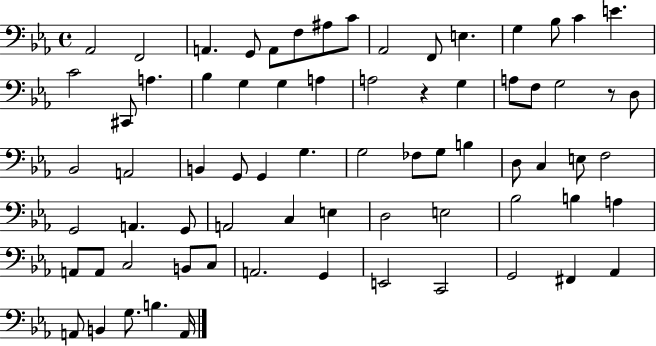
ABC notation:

X:1
T:
M:C
L:1/8
K:Eb clef=bass
A,,4 F,,4 | =A,,3 G,, =A,, F, ^A, C | A,,4 F,, =E,3 | G,2 B, C2 =E3 |
C4 ^C,, =A,3 | B,2 G,2 G,2 =A,2 | =A,4 z2 G,2 | =A, F, G,4 z D, |
B,,4 =A,,4 | =B,,2 G,, G,,2 G,3 | G,4 _F, G, =B,2 | D, C,2 =E, F,4 |
G,,4 =A,,3 G,, | =A,,4 C,2 =E,2 | D,4 =E,4 | B,4 =B,2 =A,2 |
=A,, =A,, C,4 =B,, C, | =A,,6 G,,2 | =E,,4 C,,4 | G,,4 ^F,,2 A,,2 |
=A,, =B,,2 G,3/2 =B,3 =A,,/2 |]